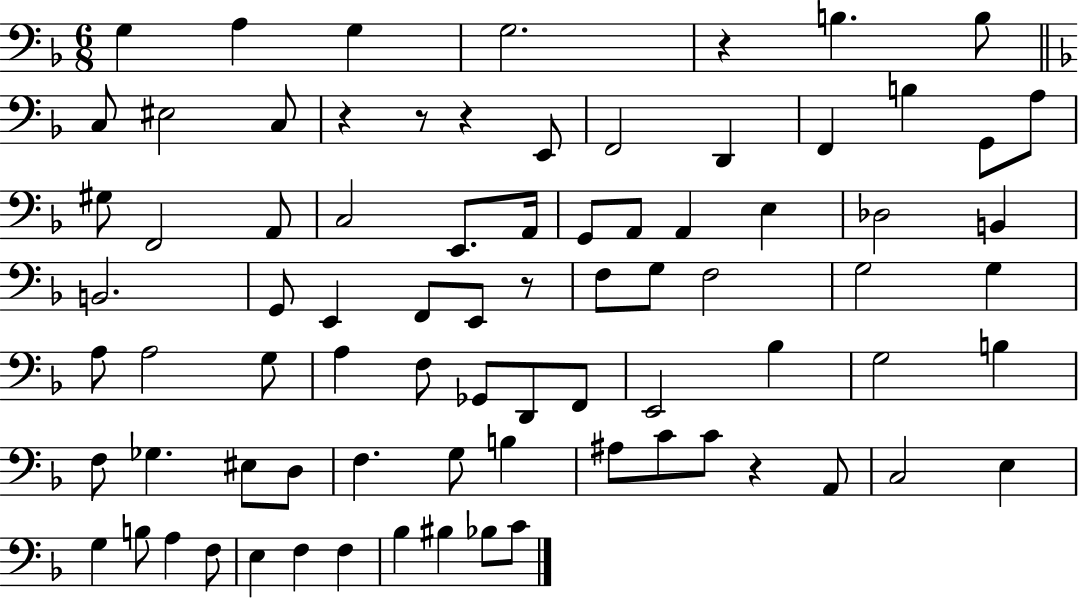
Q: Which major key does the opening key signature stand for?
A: F major